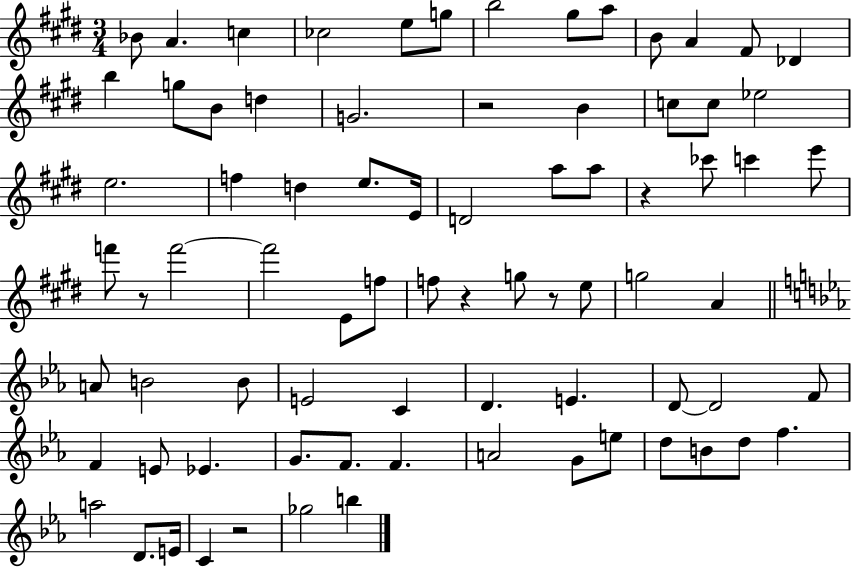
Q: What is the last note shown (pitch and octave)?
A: B5